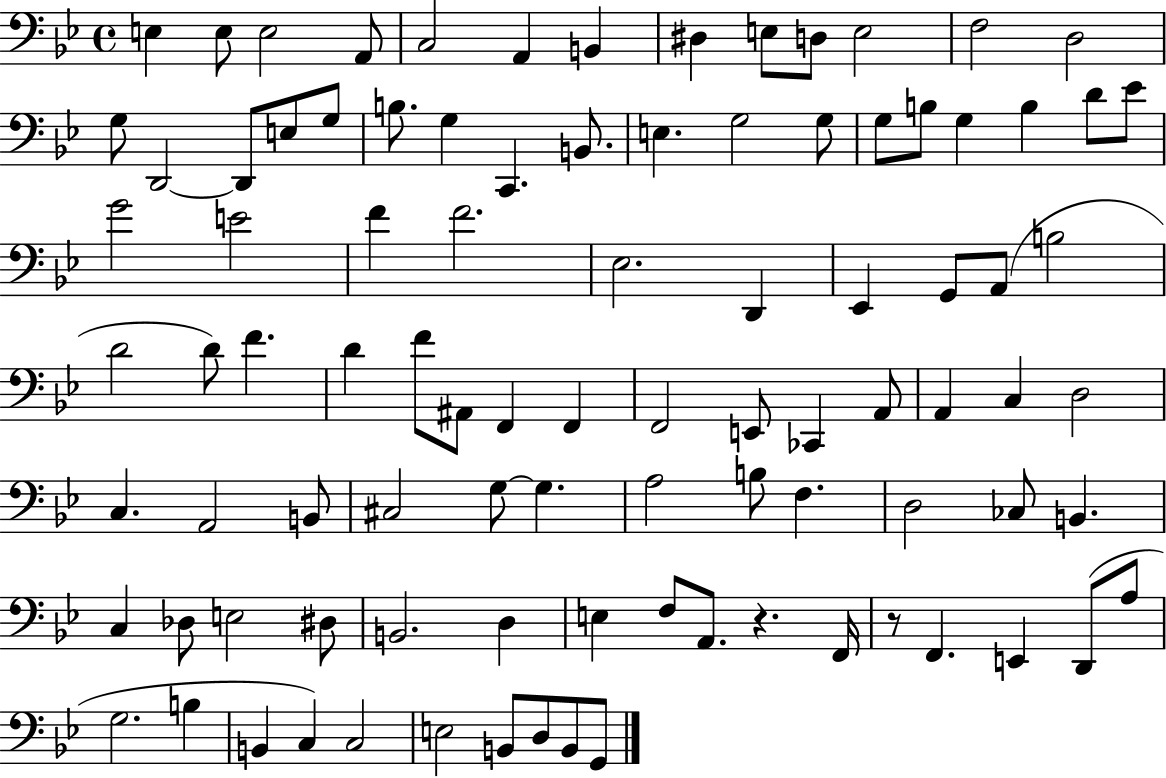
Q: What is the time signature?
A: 4/4